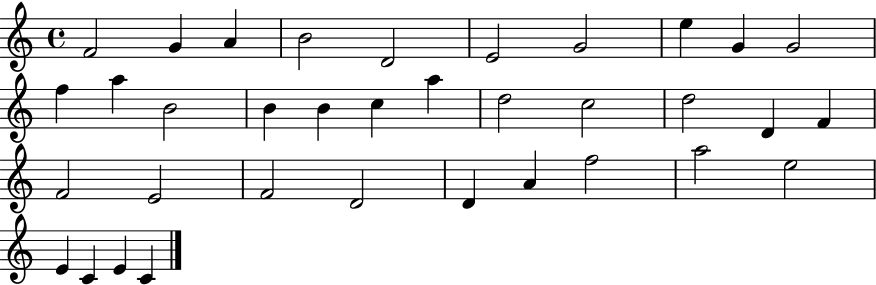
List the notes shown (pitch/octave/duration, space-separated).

F4/h G4/q A4/q B4/h D4/h E4/h G4/h E5/q G4/q G4/h F5/q A5/q B4/h B4/q B4/q C5/q A5/q D5/h C5/h D5/h D4/q F4/q F4/h E4/h F4/h D4/h D4/q A4/q F5/h A5/h E5/h E4/q C4/q E4/q C4/q